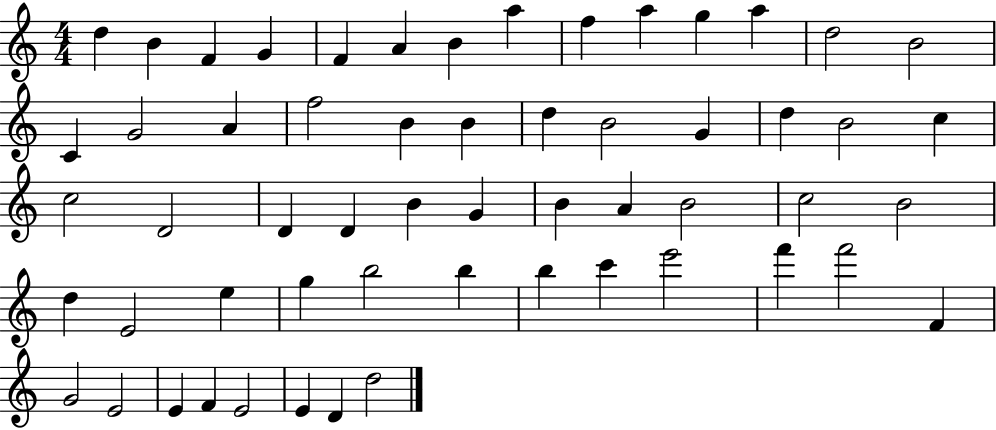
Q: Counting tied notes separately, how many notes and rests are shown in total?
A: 57